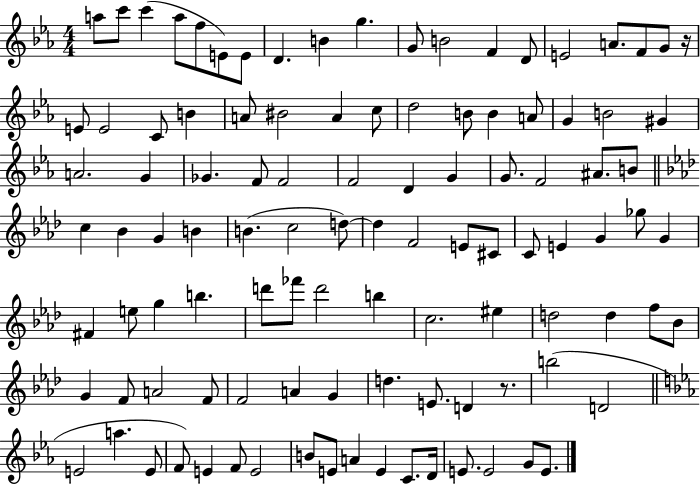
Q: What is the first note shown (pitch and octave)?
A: A5